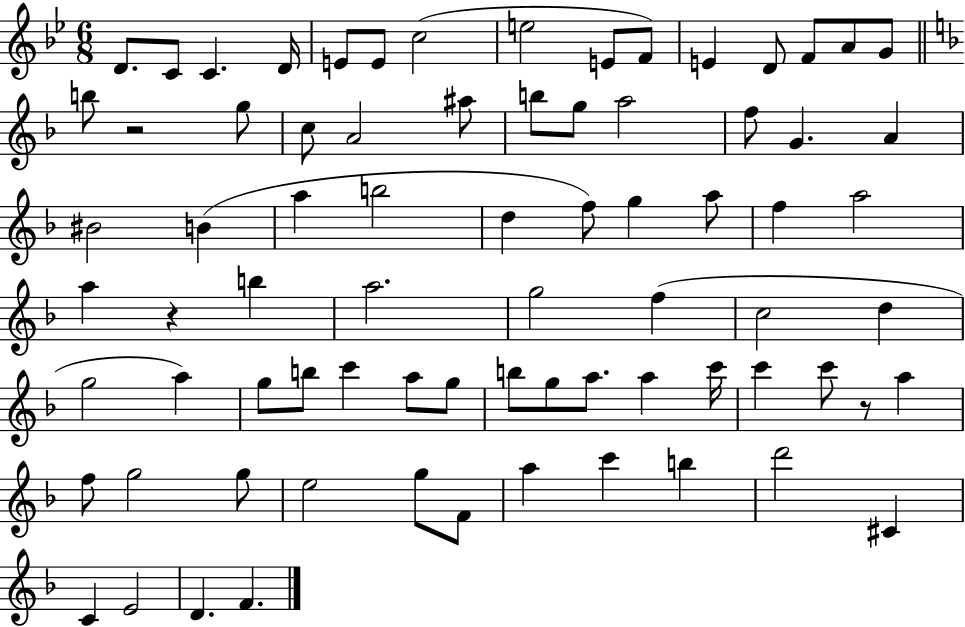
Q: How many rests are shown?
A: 3